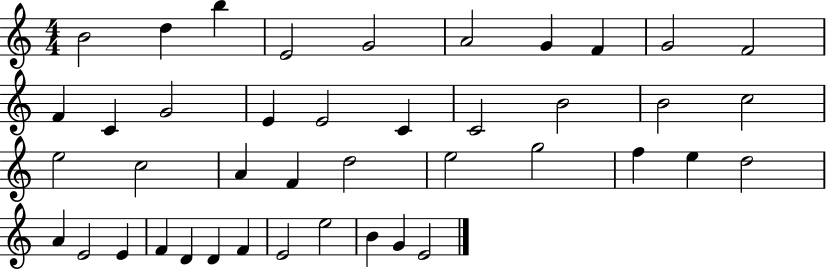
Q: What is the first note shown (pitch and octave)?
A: B4